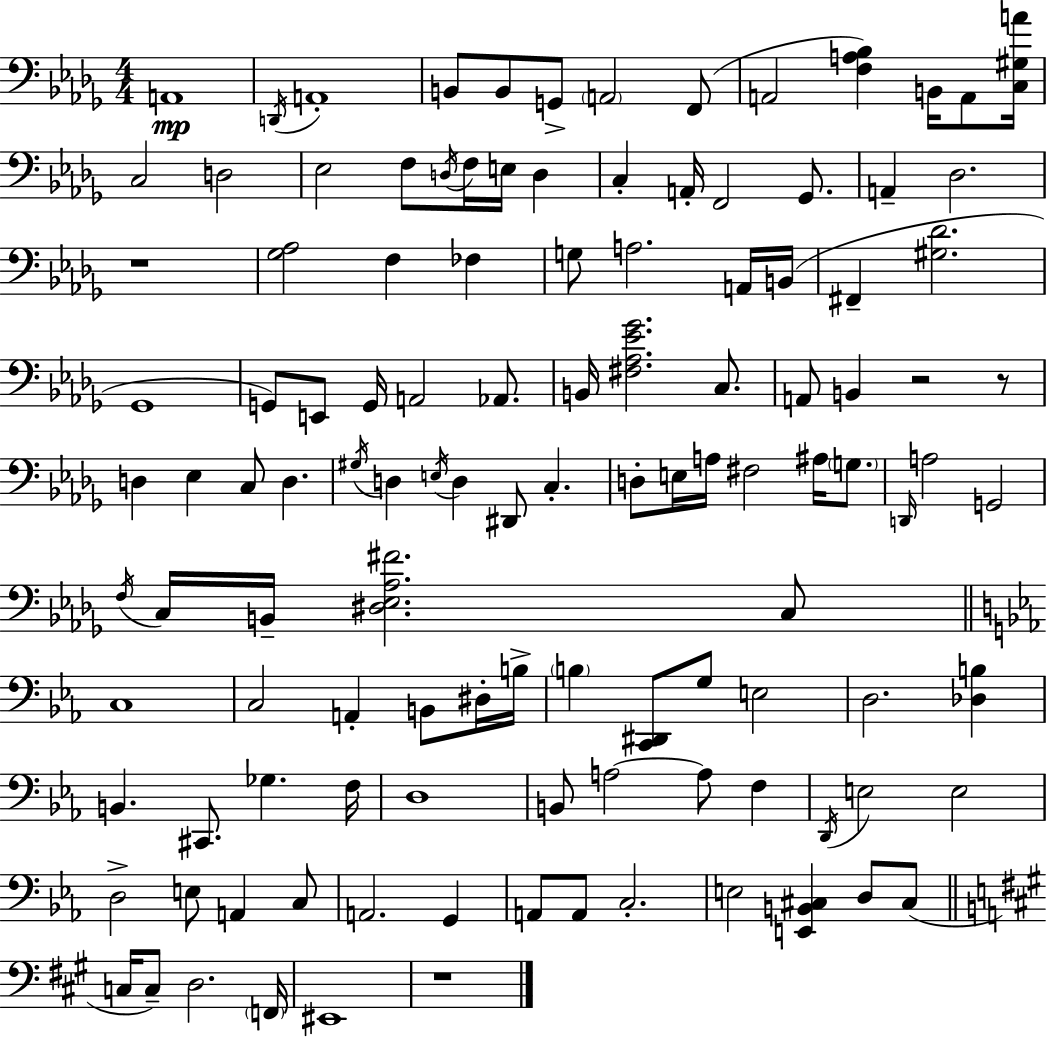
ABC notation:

X:1
T:
M:4/4
L:1/8
K:Bbm clef=bass
!mp!=A,,8 | {/=D,,/2} .=A,,8 | =B,, =B,, !accent!=G,, =A,,4 (F,, | =A,,4 [F,=A,B,]2) =B,,/2 =A,, [C,^G,=A]/2 |
C,4 =D,4 | E,4 F, {/=D,/2} F,/2 =E,/2 =D,2 | .C,2 .=A,,/2 F,,4 G,,3/2 | !tenuto!=A,,2 D,6 |
z8 | [G,A,]4 F,2 _F,2 | =G, =A,6 =A,,/2 (=B,,/2 | !tenuto!^F,,2 [^G,D]6 |
G,,8 | =G,,) =E,, =G,,/2 =A,,4 _A,,3/2 | =B,,/2 [^F,A,EG]6 C,3/2 | =A,, =B,,2 z4 z |
=D,2 E,2 C, =D,3 | {/^G,/2} =D,2 {/=E,/2} =D,2 ^D,, .C,3 | .=D, =E,/2 =A,/2 ^F,4 ^A,/2 =G,3/2 | {=D,,/2} =A,4 =G,,4 |
{/F,/2} C,/2 !tenuto!=B,,/2 [^D,E,A,^F]6 C, ||
K:Cm clef=bass
C,8 | C,4 .=A,,2 =B,, .^D,/2 !accent!=B,/2 | =B,2 [C,,^D,,] G, =E,4 | D,6 [_D,=B,]2 |
=B,,3 ^C,,3/2 _G,3 F,/2 | D,8 | =B,, =A,4- =A, F,2 | {/D,,/2} =E,4 =E,4 |
!accent!D,4 =E, =A,,2 C, | =A,,6 G,,2 | =A,, =A,, .C,6 | =E,4 [=E,,=B,,^C,]2 D, (^C, ||
K:A clef=bass
=C,/2 !tenuto!=C,) D,6 =F,,/2 | ^E,,8 | z8 |]